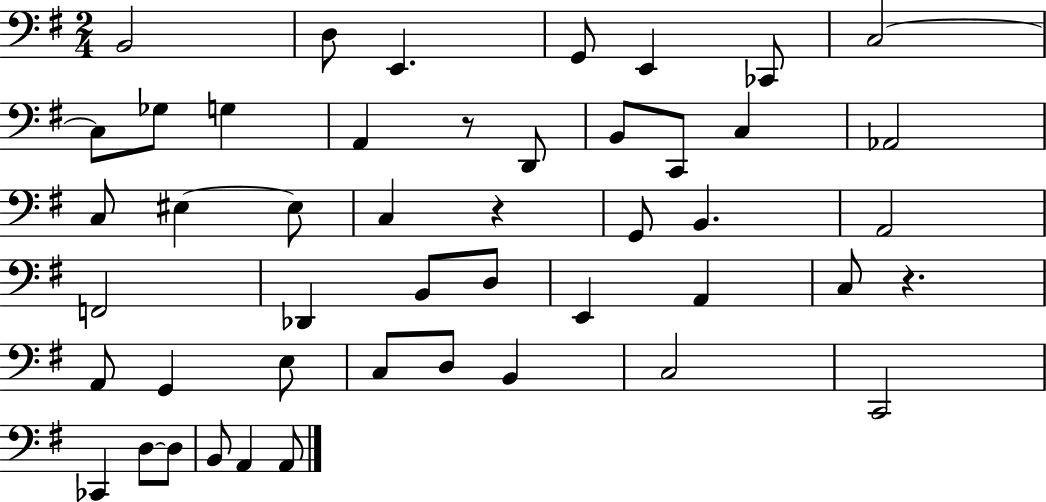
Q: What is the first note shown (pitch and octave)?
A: B2